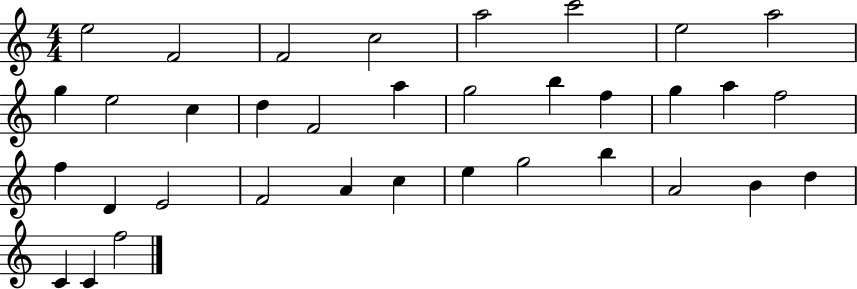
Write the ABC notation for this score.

X:1
T:
M:4/4
L:1/8
K:C
e4 F4 | F4 c4 | a4 c'4 | e4 a4 |
g2 e4 c2 | d2 F4 a2 | g4 b2 f2 | g2 a2 f4 |
f2 D2 E4 | F4 A2 c2 | e2 g4 b2 | A4 B2 d2 |
C2 C2 f4 |]